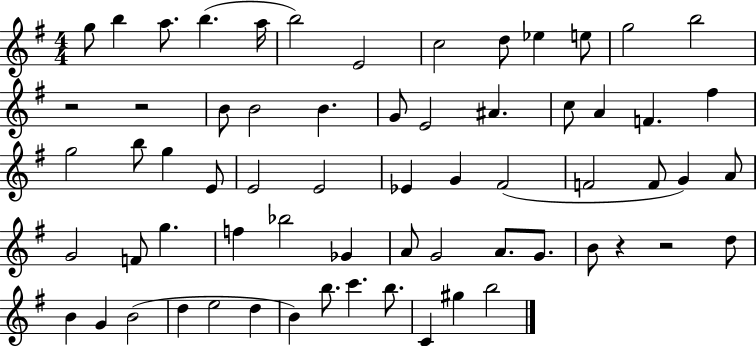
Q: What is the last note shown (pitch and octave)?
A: B5